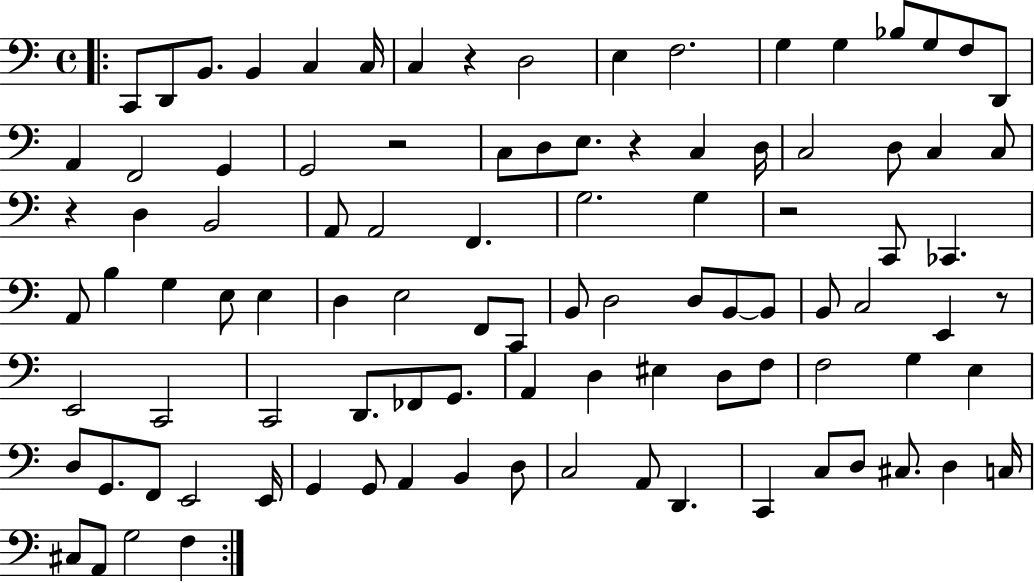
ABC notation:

X:1
T:
M:C
L:1/8
K:C clef=bass
|: C,, D,, B,,3/2 B,,2 C,2 C,/2 | C,2 z2 D,4 | E,2 F,6 | G,2 G,2 _B, G, F, D,, |
A,,2 F,,4 G,,2 | G,,4 z4 | C, D, E,3/2 z2 C,2 D,/2 | C,4 D, C,2 C, |
z2 D,2 B,,4 | A,, A,,4 F,,3 | G,6 G,2 | z4 C,, _C,,3 |
A,, B,2 G,2 E, E,2 | D,2 E,4 F,, C,, | B,, D,4 D, B,,- B,, | B,, C,4 E,,2 z |
E,,4 C,,4 | C,,4 D,,3/2 _F,, G,,3/2 | A,,2 D,2 ^E,2 D, F, | F,4 G,2 E,2 |
D, G,,3/2 F,, E,,4 E,,/2 | G,,2 G,, A,,2 B,,2 D, | C,4 A,, D,,3 | C,,2 C, D, ^C,3/2 D,2 =C,/2 |
^C, A,, G,4 F,2 :|